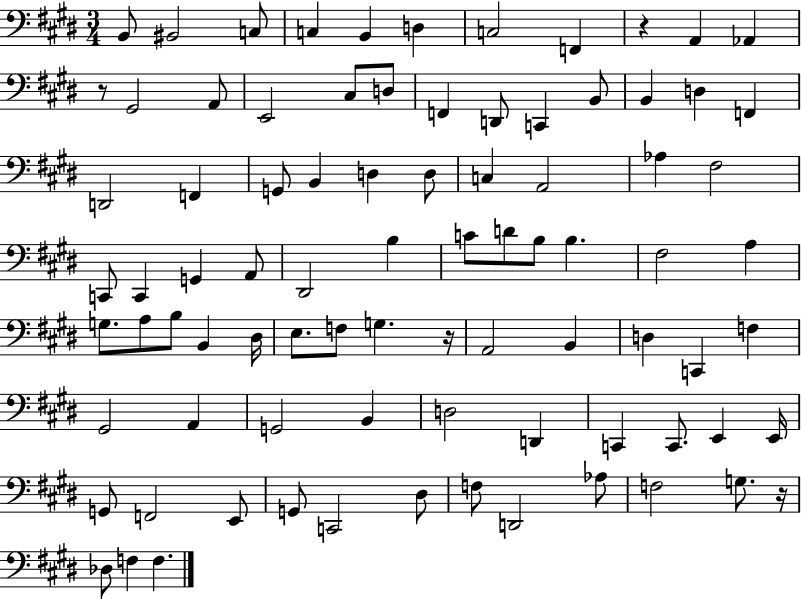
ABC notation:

X:1
T:
M:3/4
L:1/8
K:E clef=bass
B,, ^B,,4 =C, | =C,2 B,,2 =D,2 | =C,4 =F,,2 | z2 A,,2 _A,,2 |
z G,,4 A,, | E,,4 C, =D, | =F,,2 =D,, =C,,2 B,, | B,,2 =D,2 =F,,2 |
=D,,4 =F,,2 | =G,, B,,2 =D,2 =D, | =C,2 A,,4 | _A,2 F,4 |
=C,, =C,,2 =G,,2 A,, | D,,4 B,2 | =C =D B, B,3 | F,4 A,2 |
=G,3/2 A, B, B,,2 D,/2 | E,3/2 =F, =G,3 z/2 | A,,4 B,,2 | =D,2 =C,,2 =F,2 |
G,,4 A,,2 | =G,,4 B,,2 | =D,4 =D,,2 | =C,,2 =C,,3/2 E,,2 E,,/2 |
=G,, =F,,4 E,, | =G,, =C,,4 D, | =F, =D,,4 _A, | =F,4 =G,3/2 z/2 |
_D, =F,2 =F,3 |]